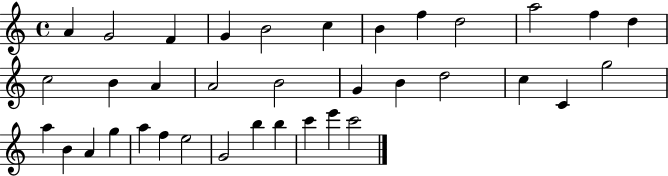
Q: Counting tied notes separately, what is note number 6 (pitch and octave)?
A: C5